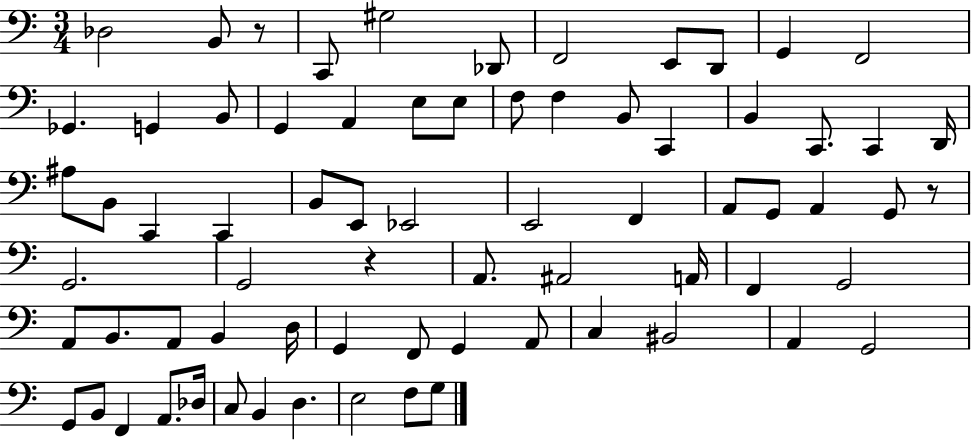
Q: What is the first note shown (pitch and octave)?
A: Db3